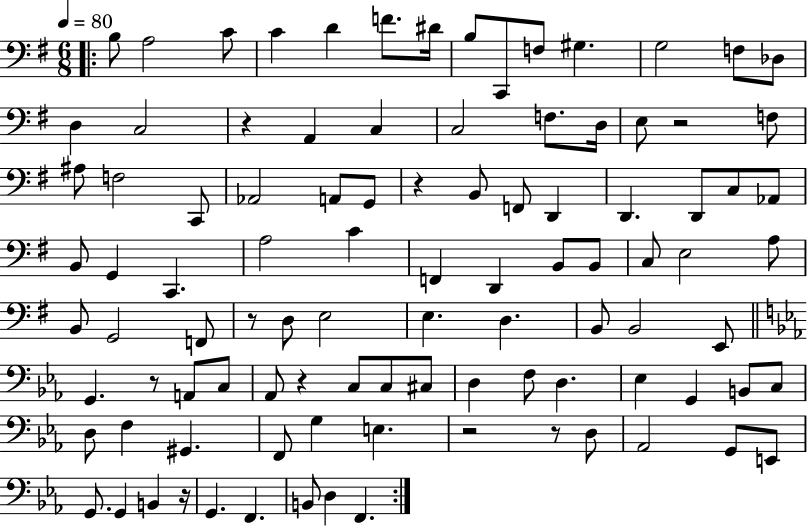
B3/e A3/h C4/e C4/q D4/q F4/e. D#4/s B3/e C2/e F3/e G#3/q. G3/h F3/e Db3/e D3/q C3/h R/q A2/q C3/q C3/h F3/e. D3/s E3/e R/h F3/e A#3/e F3/h C2/e Ab2/h A2/e G2/e R/q B2/e F2/e D2/q D2/q. D2/e C3/e Ab2/e B2/e G2/q C2/q. A3/h C4/q F2/q D2/q B2/e B2/e C3/e E3/h A3/e B2/e G2/h F2/e R/e D3/e E3/h E3/q. D3/q. B2/e B2/h E2/e G2/q. R/e A2/e C3/e Ab2/e R/q C3/e C3/e C#3/e D3/q F3/e D3/q. Eb3/q G2/q B2/e C3/e D3/e F3/q G#2/q. F2/e G3/q E3/q. R/h R/e D3/e Ab2/h G2/e E2/e G2/e. G2/q B2/q R/s G2/q. F2/q. B2/e D3/q F2/q.